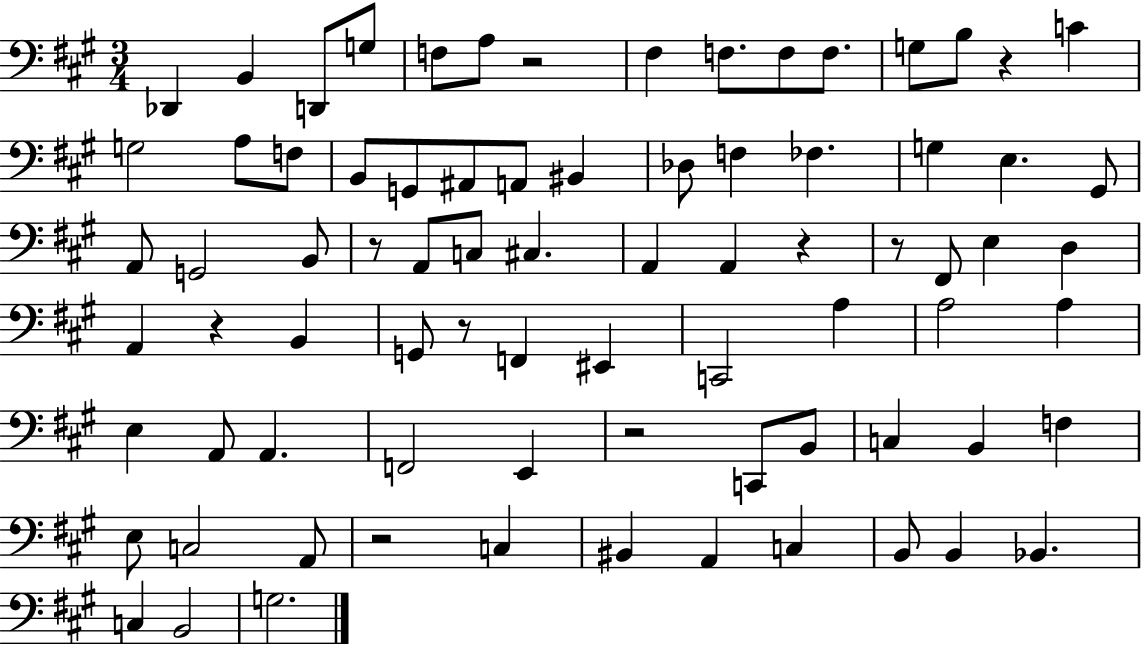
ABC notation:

X:1
T:
M:3/4
L:1/8
K:A clef=bass
_D,,2 B,,2 =D,, =G, | =F, A, z4 | F,2 =F,3/2 =F, =F,3/2 | =G, B, z2 =C2 |
=G,4 A, =F, | B,, =G,, ^A,, =A,, ^B,,2 | _D, =F,2 _F,3 | =G,2 E,3 ^G,, |
A,, =G,,4 B,, | z A,, =C, ^C,3 | A,,2 A,,2 z2 | z F,, E,2 D,2 |
A,,2 z2 B,,2 | =G,, z =F,,2 ^E,,2 | =C,,4 A,2 | A,4 A,2 |
E,2 A,, A,,3 | =F,,4 E,,2 | z4 =C,, B,, | =C,2 B,,2 =F,2 |
E, =C,4 A,, | z4 =C,2 | ^B,,2 A,,2 =C,2 | B,, B,,2 _B,,3 |
=C,2 B,,4 | =G,6 |]